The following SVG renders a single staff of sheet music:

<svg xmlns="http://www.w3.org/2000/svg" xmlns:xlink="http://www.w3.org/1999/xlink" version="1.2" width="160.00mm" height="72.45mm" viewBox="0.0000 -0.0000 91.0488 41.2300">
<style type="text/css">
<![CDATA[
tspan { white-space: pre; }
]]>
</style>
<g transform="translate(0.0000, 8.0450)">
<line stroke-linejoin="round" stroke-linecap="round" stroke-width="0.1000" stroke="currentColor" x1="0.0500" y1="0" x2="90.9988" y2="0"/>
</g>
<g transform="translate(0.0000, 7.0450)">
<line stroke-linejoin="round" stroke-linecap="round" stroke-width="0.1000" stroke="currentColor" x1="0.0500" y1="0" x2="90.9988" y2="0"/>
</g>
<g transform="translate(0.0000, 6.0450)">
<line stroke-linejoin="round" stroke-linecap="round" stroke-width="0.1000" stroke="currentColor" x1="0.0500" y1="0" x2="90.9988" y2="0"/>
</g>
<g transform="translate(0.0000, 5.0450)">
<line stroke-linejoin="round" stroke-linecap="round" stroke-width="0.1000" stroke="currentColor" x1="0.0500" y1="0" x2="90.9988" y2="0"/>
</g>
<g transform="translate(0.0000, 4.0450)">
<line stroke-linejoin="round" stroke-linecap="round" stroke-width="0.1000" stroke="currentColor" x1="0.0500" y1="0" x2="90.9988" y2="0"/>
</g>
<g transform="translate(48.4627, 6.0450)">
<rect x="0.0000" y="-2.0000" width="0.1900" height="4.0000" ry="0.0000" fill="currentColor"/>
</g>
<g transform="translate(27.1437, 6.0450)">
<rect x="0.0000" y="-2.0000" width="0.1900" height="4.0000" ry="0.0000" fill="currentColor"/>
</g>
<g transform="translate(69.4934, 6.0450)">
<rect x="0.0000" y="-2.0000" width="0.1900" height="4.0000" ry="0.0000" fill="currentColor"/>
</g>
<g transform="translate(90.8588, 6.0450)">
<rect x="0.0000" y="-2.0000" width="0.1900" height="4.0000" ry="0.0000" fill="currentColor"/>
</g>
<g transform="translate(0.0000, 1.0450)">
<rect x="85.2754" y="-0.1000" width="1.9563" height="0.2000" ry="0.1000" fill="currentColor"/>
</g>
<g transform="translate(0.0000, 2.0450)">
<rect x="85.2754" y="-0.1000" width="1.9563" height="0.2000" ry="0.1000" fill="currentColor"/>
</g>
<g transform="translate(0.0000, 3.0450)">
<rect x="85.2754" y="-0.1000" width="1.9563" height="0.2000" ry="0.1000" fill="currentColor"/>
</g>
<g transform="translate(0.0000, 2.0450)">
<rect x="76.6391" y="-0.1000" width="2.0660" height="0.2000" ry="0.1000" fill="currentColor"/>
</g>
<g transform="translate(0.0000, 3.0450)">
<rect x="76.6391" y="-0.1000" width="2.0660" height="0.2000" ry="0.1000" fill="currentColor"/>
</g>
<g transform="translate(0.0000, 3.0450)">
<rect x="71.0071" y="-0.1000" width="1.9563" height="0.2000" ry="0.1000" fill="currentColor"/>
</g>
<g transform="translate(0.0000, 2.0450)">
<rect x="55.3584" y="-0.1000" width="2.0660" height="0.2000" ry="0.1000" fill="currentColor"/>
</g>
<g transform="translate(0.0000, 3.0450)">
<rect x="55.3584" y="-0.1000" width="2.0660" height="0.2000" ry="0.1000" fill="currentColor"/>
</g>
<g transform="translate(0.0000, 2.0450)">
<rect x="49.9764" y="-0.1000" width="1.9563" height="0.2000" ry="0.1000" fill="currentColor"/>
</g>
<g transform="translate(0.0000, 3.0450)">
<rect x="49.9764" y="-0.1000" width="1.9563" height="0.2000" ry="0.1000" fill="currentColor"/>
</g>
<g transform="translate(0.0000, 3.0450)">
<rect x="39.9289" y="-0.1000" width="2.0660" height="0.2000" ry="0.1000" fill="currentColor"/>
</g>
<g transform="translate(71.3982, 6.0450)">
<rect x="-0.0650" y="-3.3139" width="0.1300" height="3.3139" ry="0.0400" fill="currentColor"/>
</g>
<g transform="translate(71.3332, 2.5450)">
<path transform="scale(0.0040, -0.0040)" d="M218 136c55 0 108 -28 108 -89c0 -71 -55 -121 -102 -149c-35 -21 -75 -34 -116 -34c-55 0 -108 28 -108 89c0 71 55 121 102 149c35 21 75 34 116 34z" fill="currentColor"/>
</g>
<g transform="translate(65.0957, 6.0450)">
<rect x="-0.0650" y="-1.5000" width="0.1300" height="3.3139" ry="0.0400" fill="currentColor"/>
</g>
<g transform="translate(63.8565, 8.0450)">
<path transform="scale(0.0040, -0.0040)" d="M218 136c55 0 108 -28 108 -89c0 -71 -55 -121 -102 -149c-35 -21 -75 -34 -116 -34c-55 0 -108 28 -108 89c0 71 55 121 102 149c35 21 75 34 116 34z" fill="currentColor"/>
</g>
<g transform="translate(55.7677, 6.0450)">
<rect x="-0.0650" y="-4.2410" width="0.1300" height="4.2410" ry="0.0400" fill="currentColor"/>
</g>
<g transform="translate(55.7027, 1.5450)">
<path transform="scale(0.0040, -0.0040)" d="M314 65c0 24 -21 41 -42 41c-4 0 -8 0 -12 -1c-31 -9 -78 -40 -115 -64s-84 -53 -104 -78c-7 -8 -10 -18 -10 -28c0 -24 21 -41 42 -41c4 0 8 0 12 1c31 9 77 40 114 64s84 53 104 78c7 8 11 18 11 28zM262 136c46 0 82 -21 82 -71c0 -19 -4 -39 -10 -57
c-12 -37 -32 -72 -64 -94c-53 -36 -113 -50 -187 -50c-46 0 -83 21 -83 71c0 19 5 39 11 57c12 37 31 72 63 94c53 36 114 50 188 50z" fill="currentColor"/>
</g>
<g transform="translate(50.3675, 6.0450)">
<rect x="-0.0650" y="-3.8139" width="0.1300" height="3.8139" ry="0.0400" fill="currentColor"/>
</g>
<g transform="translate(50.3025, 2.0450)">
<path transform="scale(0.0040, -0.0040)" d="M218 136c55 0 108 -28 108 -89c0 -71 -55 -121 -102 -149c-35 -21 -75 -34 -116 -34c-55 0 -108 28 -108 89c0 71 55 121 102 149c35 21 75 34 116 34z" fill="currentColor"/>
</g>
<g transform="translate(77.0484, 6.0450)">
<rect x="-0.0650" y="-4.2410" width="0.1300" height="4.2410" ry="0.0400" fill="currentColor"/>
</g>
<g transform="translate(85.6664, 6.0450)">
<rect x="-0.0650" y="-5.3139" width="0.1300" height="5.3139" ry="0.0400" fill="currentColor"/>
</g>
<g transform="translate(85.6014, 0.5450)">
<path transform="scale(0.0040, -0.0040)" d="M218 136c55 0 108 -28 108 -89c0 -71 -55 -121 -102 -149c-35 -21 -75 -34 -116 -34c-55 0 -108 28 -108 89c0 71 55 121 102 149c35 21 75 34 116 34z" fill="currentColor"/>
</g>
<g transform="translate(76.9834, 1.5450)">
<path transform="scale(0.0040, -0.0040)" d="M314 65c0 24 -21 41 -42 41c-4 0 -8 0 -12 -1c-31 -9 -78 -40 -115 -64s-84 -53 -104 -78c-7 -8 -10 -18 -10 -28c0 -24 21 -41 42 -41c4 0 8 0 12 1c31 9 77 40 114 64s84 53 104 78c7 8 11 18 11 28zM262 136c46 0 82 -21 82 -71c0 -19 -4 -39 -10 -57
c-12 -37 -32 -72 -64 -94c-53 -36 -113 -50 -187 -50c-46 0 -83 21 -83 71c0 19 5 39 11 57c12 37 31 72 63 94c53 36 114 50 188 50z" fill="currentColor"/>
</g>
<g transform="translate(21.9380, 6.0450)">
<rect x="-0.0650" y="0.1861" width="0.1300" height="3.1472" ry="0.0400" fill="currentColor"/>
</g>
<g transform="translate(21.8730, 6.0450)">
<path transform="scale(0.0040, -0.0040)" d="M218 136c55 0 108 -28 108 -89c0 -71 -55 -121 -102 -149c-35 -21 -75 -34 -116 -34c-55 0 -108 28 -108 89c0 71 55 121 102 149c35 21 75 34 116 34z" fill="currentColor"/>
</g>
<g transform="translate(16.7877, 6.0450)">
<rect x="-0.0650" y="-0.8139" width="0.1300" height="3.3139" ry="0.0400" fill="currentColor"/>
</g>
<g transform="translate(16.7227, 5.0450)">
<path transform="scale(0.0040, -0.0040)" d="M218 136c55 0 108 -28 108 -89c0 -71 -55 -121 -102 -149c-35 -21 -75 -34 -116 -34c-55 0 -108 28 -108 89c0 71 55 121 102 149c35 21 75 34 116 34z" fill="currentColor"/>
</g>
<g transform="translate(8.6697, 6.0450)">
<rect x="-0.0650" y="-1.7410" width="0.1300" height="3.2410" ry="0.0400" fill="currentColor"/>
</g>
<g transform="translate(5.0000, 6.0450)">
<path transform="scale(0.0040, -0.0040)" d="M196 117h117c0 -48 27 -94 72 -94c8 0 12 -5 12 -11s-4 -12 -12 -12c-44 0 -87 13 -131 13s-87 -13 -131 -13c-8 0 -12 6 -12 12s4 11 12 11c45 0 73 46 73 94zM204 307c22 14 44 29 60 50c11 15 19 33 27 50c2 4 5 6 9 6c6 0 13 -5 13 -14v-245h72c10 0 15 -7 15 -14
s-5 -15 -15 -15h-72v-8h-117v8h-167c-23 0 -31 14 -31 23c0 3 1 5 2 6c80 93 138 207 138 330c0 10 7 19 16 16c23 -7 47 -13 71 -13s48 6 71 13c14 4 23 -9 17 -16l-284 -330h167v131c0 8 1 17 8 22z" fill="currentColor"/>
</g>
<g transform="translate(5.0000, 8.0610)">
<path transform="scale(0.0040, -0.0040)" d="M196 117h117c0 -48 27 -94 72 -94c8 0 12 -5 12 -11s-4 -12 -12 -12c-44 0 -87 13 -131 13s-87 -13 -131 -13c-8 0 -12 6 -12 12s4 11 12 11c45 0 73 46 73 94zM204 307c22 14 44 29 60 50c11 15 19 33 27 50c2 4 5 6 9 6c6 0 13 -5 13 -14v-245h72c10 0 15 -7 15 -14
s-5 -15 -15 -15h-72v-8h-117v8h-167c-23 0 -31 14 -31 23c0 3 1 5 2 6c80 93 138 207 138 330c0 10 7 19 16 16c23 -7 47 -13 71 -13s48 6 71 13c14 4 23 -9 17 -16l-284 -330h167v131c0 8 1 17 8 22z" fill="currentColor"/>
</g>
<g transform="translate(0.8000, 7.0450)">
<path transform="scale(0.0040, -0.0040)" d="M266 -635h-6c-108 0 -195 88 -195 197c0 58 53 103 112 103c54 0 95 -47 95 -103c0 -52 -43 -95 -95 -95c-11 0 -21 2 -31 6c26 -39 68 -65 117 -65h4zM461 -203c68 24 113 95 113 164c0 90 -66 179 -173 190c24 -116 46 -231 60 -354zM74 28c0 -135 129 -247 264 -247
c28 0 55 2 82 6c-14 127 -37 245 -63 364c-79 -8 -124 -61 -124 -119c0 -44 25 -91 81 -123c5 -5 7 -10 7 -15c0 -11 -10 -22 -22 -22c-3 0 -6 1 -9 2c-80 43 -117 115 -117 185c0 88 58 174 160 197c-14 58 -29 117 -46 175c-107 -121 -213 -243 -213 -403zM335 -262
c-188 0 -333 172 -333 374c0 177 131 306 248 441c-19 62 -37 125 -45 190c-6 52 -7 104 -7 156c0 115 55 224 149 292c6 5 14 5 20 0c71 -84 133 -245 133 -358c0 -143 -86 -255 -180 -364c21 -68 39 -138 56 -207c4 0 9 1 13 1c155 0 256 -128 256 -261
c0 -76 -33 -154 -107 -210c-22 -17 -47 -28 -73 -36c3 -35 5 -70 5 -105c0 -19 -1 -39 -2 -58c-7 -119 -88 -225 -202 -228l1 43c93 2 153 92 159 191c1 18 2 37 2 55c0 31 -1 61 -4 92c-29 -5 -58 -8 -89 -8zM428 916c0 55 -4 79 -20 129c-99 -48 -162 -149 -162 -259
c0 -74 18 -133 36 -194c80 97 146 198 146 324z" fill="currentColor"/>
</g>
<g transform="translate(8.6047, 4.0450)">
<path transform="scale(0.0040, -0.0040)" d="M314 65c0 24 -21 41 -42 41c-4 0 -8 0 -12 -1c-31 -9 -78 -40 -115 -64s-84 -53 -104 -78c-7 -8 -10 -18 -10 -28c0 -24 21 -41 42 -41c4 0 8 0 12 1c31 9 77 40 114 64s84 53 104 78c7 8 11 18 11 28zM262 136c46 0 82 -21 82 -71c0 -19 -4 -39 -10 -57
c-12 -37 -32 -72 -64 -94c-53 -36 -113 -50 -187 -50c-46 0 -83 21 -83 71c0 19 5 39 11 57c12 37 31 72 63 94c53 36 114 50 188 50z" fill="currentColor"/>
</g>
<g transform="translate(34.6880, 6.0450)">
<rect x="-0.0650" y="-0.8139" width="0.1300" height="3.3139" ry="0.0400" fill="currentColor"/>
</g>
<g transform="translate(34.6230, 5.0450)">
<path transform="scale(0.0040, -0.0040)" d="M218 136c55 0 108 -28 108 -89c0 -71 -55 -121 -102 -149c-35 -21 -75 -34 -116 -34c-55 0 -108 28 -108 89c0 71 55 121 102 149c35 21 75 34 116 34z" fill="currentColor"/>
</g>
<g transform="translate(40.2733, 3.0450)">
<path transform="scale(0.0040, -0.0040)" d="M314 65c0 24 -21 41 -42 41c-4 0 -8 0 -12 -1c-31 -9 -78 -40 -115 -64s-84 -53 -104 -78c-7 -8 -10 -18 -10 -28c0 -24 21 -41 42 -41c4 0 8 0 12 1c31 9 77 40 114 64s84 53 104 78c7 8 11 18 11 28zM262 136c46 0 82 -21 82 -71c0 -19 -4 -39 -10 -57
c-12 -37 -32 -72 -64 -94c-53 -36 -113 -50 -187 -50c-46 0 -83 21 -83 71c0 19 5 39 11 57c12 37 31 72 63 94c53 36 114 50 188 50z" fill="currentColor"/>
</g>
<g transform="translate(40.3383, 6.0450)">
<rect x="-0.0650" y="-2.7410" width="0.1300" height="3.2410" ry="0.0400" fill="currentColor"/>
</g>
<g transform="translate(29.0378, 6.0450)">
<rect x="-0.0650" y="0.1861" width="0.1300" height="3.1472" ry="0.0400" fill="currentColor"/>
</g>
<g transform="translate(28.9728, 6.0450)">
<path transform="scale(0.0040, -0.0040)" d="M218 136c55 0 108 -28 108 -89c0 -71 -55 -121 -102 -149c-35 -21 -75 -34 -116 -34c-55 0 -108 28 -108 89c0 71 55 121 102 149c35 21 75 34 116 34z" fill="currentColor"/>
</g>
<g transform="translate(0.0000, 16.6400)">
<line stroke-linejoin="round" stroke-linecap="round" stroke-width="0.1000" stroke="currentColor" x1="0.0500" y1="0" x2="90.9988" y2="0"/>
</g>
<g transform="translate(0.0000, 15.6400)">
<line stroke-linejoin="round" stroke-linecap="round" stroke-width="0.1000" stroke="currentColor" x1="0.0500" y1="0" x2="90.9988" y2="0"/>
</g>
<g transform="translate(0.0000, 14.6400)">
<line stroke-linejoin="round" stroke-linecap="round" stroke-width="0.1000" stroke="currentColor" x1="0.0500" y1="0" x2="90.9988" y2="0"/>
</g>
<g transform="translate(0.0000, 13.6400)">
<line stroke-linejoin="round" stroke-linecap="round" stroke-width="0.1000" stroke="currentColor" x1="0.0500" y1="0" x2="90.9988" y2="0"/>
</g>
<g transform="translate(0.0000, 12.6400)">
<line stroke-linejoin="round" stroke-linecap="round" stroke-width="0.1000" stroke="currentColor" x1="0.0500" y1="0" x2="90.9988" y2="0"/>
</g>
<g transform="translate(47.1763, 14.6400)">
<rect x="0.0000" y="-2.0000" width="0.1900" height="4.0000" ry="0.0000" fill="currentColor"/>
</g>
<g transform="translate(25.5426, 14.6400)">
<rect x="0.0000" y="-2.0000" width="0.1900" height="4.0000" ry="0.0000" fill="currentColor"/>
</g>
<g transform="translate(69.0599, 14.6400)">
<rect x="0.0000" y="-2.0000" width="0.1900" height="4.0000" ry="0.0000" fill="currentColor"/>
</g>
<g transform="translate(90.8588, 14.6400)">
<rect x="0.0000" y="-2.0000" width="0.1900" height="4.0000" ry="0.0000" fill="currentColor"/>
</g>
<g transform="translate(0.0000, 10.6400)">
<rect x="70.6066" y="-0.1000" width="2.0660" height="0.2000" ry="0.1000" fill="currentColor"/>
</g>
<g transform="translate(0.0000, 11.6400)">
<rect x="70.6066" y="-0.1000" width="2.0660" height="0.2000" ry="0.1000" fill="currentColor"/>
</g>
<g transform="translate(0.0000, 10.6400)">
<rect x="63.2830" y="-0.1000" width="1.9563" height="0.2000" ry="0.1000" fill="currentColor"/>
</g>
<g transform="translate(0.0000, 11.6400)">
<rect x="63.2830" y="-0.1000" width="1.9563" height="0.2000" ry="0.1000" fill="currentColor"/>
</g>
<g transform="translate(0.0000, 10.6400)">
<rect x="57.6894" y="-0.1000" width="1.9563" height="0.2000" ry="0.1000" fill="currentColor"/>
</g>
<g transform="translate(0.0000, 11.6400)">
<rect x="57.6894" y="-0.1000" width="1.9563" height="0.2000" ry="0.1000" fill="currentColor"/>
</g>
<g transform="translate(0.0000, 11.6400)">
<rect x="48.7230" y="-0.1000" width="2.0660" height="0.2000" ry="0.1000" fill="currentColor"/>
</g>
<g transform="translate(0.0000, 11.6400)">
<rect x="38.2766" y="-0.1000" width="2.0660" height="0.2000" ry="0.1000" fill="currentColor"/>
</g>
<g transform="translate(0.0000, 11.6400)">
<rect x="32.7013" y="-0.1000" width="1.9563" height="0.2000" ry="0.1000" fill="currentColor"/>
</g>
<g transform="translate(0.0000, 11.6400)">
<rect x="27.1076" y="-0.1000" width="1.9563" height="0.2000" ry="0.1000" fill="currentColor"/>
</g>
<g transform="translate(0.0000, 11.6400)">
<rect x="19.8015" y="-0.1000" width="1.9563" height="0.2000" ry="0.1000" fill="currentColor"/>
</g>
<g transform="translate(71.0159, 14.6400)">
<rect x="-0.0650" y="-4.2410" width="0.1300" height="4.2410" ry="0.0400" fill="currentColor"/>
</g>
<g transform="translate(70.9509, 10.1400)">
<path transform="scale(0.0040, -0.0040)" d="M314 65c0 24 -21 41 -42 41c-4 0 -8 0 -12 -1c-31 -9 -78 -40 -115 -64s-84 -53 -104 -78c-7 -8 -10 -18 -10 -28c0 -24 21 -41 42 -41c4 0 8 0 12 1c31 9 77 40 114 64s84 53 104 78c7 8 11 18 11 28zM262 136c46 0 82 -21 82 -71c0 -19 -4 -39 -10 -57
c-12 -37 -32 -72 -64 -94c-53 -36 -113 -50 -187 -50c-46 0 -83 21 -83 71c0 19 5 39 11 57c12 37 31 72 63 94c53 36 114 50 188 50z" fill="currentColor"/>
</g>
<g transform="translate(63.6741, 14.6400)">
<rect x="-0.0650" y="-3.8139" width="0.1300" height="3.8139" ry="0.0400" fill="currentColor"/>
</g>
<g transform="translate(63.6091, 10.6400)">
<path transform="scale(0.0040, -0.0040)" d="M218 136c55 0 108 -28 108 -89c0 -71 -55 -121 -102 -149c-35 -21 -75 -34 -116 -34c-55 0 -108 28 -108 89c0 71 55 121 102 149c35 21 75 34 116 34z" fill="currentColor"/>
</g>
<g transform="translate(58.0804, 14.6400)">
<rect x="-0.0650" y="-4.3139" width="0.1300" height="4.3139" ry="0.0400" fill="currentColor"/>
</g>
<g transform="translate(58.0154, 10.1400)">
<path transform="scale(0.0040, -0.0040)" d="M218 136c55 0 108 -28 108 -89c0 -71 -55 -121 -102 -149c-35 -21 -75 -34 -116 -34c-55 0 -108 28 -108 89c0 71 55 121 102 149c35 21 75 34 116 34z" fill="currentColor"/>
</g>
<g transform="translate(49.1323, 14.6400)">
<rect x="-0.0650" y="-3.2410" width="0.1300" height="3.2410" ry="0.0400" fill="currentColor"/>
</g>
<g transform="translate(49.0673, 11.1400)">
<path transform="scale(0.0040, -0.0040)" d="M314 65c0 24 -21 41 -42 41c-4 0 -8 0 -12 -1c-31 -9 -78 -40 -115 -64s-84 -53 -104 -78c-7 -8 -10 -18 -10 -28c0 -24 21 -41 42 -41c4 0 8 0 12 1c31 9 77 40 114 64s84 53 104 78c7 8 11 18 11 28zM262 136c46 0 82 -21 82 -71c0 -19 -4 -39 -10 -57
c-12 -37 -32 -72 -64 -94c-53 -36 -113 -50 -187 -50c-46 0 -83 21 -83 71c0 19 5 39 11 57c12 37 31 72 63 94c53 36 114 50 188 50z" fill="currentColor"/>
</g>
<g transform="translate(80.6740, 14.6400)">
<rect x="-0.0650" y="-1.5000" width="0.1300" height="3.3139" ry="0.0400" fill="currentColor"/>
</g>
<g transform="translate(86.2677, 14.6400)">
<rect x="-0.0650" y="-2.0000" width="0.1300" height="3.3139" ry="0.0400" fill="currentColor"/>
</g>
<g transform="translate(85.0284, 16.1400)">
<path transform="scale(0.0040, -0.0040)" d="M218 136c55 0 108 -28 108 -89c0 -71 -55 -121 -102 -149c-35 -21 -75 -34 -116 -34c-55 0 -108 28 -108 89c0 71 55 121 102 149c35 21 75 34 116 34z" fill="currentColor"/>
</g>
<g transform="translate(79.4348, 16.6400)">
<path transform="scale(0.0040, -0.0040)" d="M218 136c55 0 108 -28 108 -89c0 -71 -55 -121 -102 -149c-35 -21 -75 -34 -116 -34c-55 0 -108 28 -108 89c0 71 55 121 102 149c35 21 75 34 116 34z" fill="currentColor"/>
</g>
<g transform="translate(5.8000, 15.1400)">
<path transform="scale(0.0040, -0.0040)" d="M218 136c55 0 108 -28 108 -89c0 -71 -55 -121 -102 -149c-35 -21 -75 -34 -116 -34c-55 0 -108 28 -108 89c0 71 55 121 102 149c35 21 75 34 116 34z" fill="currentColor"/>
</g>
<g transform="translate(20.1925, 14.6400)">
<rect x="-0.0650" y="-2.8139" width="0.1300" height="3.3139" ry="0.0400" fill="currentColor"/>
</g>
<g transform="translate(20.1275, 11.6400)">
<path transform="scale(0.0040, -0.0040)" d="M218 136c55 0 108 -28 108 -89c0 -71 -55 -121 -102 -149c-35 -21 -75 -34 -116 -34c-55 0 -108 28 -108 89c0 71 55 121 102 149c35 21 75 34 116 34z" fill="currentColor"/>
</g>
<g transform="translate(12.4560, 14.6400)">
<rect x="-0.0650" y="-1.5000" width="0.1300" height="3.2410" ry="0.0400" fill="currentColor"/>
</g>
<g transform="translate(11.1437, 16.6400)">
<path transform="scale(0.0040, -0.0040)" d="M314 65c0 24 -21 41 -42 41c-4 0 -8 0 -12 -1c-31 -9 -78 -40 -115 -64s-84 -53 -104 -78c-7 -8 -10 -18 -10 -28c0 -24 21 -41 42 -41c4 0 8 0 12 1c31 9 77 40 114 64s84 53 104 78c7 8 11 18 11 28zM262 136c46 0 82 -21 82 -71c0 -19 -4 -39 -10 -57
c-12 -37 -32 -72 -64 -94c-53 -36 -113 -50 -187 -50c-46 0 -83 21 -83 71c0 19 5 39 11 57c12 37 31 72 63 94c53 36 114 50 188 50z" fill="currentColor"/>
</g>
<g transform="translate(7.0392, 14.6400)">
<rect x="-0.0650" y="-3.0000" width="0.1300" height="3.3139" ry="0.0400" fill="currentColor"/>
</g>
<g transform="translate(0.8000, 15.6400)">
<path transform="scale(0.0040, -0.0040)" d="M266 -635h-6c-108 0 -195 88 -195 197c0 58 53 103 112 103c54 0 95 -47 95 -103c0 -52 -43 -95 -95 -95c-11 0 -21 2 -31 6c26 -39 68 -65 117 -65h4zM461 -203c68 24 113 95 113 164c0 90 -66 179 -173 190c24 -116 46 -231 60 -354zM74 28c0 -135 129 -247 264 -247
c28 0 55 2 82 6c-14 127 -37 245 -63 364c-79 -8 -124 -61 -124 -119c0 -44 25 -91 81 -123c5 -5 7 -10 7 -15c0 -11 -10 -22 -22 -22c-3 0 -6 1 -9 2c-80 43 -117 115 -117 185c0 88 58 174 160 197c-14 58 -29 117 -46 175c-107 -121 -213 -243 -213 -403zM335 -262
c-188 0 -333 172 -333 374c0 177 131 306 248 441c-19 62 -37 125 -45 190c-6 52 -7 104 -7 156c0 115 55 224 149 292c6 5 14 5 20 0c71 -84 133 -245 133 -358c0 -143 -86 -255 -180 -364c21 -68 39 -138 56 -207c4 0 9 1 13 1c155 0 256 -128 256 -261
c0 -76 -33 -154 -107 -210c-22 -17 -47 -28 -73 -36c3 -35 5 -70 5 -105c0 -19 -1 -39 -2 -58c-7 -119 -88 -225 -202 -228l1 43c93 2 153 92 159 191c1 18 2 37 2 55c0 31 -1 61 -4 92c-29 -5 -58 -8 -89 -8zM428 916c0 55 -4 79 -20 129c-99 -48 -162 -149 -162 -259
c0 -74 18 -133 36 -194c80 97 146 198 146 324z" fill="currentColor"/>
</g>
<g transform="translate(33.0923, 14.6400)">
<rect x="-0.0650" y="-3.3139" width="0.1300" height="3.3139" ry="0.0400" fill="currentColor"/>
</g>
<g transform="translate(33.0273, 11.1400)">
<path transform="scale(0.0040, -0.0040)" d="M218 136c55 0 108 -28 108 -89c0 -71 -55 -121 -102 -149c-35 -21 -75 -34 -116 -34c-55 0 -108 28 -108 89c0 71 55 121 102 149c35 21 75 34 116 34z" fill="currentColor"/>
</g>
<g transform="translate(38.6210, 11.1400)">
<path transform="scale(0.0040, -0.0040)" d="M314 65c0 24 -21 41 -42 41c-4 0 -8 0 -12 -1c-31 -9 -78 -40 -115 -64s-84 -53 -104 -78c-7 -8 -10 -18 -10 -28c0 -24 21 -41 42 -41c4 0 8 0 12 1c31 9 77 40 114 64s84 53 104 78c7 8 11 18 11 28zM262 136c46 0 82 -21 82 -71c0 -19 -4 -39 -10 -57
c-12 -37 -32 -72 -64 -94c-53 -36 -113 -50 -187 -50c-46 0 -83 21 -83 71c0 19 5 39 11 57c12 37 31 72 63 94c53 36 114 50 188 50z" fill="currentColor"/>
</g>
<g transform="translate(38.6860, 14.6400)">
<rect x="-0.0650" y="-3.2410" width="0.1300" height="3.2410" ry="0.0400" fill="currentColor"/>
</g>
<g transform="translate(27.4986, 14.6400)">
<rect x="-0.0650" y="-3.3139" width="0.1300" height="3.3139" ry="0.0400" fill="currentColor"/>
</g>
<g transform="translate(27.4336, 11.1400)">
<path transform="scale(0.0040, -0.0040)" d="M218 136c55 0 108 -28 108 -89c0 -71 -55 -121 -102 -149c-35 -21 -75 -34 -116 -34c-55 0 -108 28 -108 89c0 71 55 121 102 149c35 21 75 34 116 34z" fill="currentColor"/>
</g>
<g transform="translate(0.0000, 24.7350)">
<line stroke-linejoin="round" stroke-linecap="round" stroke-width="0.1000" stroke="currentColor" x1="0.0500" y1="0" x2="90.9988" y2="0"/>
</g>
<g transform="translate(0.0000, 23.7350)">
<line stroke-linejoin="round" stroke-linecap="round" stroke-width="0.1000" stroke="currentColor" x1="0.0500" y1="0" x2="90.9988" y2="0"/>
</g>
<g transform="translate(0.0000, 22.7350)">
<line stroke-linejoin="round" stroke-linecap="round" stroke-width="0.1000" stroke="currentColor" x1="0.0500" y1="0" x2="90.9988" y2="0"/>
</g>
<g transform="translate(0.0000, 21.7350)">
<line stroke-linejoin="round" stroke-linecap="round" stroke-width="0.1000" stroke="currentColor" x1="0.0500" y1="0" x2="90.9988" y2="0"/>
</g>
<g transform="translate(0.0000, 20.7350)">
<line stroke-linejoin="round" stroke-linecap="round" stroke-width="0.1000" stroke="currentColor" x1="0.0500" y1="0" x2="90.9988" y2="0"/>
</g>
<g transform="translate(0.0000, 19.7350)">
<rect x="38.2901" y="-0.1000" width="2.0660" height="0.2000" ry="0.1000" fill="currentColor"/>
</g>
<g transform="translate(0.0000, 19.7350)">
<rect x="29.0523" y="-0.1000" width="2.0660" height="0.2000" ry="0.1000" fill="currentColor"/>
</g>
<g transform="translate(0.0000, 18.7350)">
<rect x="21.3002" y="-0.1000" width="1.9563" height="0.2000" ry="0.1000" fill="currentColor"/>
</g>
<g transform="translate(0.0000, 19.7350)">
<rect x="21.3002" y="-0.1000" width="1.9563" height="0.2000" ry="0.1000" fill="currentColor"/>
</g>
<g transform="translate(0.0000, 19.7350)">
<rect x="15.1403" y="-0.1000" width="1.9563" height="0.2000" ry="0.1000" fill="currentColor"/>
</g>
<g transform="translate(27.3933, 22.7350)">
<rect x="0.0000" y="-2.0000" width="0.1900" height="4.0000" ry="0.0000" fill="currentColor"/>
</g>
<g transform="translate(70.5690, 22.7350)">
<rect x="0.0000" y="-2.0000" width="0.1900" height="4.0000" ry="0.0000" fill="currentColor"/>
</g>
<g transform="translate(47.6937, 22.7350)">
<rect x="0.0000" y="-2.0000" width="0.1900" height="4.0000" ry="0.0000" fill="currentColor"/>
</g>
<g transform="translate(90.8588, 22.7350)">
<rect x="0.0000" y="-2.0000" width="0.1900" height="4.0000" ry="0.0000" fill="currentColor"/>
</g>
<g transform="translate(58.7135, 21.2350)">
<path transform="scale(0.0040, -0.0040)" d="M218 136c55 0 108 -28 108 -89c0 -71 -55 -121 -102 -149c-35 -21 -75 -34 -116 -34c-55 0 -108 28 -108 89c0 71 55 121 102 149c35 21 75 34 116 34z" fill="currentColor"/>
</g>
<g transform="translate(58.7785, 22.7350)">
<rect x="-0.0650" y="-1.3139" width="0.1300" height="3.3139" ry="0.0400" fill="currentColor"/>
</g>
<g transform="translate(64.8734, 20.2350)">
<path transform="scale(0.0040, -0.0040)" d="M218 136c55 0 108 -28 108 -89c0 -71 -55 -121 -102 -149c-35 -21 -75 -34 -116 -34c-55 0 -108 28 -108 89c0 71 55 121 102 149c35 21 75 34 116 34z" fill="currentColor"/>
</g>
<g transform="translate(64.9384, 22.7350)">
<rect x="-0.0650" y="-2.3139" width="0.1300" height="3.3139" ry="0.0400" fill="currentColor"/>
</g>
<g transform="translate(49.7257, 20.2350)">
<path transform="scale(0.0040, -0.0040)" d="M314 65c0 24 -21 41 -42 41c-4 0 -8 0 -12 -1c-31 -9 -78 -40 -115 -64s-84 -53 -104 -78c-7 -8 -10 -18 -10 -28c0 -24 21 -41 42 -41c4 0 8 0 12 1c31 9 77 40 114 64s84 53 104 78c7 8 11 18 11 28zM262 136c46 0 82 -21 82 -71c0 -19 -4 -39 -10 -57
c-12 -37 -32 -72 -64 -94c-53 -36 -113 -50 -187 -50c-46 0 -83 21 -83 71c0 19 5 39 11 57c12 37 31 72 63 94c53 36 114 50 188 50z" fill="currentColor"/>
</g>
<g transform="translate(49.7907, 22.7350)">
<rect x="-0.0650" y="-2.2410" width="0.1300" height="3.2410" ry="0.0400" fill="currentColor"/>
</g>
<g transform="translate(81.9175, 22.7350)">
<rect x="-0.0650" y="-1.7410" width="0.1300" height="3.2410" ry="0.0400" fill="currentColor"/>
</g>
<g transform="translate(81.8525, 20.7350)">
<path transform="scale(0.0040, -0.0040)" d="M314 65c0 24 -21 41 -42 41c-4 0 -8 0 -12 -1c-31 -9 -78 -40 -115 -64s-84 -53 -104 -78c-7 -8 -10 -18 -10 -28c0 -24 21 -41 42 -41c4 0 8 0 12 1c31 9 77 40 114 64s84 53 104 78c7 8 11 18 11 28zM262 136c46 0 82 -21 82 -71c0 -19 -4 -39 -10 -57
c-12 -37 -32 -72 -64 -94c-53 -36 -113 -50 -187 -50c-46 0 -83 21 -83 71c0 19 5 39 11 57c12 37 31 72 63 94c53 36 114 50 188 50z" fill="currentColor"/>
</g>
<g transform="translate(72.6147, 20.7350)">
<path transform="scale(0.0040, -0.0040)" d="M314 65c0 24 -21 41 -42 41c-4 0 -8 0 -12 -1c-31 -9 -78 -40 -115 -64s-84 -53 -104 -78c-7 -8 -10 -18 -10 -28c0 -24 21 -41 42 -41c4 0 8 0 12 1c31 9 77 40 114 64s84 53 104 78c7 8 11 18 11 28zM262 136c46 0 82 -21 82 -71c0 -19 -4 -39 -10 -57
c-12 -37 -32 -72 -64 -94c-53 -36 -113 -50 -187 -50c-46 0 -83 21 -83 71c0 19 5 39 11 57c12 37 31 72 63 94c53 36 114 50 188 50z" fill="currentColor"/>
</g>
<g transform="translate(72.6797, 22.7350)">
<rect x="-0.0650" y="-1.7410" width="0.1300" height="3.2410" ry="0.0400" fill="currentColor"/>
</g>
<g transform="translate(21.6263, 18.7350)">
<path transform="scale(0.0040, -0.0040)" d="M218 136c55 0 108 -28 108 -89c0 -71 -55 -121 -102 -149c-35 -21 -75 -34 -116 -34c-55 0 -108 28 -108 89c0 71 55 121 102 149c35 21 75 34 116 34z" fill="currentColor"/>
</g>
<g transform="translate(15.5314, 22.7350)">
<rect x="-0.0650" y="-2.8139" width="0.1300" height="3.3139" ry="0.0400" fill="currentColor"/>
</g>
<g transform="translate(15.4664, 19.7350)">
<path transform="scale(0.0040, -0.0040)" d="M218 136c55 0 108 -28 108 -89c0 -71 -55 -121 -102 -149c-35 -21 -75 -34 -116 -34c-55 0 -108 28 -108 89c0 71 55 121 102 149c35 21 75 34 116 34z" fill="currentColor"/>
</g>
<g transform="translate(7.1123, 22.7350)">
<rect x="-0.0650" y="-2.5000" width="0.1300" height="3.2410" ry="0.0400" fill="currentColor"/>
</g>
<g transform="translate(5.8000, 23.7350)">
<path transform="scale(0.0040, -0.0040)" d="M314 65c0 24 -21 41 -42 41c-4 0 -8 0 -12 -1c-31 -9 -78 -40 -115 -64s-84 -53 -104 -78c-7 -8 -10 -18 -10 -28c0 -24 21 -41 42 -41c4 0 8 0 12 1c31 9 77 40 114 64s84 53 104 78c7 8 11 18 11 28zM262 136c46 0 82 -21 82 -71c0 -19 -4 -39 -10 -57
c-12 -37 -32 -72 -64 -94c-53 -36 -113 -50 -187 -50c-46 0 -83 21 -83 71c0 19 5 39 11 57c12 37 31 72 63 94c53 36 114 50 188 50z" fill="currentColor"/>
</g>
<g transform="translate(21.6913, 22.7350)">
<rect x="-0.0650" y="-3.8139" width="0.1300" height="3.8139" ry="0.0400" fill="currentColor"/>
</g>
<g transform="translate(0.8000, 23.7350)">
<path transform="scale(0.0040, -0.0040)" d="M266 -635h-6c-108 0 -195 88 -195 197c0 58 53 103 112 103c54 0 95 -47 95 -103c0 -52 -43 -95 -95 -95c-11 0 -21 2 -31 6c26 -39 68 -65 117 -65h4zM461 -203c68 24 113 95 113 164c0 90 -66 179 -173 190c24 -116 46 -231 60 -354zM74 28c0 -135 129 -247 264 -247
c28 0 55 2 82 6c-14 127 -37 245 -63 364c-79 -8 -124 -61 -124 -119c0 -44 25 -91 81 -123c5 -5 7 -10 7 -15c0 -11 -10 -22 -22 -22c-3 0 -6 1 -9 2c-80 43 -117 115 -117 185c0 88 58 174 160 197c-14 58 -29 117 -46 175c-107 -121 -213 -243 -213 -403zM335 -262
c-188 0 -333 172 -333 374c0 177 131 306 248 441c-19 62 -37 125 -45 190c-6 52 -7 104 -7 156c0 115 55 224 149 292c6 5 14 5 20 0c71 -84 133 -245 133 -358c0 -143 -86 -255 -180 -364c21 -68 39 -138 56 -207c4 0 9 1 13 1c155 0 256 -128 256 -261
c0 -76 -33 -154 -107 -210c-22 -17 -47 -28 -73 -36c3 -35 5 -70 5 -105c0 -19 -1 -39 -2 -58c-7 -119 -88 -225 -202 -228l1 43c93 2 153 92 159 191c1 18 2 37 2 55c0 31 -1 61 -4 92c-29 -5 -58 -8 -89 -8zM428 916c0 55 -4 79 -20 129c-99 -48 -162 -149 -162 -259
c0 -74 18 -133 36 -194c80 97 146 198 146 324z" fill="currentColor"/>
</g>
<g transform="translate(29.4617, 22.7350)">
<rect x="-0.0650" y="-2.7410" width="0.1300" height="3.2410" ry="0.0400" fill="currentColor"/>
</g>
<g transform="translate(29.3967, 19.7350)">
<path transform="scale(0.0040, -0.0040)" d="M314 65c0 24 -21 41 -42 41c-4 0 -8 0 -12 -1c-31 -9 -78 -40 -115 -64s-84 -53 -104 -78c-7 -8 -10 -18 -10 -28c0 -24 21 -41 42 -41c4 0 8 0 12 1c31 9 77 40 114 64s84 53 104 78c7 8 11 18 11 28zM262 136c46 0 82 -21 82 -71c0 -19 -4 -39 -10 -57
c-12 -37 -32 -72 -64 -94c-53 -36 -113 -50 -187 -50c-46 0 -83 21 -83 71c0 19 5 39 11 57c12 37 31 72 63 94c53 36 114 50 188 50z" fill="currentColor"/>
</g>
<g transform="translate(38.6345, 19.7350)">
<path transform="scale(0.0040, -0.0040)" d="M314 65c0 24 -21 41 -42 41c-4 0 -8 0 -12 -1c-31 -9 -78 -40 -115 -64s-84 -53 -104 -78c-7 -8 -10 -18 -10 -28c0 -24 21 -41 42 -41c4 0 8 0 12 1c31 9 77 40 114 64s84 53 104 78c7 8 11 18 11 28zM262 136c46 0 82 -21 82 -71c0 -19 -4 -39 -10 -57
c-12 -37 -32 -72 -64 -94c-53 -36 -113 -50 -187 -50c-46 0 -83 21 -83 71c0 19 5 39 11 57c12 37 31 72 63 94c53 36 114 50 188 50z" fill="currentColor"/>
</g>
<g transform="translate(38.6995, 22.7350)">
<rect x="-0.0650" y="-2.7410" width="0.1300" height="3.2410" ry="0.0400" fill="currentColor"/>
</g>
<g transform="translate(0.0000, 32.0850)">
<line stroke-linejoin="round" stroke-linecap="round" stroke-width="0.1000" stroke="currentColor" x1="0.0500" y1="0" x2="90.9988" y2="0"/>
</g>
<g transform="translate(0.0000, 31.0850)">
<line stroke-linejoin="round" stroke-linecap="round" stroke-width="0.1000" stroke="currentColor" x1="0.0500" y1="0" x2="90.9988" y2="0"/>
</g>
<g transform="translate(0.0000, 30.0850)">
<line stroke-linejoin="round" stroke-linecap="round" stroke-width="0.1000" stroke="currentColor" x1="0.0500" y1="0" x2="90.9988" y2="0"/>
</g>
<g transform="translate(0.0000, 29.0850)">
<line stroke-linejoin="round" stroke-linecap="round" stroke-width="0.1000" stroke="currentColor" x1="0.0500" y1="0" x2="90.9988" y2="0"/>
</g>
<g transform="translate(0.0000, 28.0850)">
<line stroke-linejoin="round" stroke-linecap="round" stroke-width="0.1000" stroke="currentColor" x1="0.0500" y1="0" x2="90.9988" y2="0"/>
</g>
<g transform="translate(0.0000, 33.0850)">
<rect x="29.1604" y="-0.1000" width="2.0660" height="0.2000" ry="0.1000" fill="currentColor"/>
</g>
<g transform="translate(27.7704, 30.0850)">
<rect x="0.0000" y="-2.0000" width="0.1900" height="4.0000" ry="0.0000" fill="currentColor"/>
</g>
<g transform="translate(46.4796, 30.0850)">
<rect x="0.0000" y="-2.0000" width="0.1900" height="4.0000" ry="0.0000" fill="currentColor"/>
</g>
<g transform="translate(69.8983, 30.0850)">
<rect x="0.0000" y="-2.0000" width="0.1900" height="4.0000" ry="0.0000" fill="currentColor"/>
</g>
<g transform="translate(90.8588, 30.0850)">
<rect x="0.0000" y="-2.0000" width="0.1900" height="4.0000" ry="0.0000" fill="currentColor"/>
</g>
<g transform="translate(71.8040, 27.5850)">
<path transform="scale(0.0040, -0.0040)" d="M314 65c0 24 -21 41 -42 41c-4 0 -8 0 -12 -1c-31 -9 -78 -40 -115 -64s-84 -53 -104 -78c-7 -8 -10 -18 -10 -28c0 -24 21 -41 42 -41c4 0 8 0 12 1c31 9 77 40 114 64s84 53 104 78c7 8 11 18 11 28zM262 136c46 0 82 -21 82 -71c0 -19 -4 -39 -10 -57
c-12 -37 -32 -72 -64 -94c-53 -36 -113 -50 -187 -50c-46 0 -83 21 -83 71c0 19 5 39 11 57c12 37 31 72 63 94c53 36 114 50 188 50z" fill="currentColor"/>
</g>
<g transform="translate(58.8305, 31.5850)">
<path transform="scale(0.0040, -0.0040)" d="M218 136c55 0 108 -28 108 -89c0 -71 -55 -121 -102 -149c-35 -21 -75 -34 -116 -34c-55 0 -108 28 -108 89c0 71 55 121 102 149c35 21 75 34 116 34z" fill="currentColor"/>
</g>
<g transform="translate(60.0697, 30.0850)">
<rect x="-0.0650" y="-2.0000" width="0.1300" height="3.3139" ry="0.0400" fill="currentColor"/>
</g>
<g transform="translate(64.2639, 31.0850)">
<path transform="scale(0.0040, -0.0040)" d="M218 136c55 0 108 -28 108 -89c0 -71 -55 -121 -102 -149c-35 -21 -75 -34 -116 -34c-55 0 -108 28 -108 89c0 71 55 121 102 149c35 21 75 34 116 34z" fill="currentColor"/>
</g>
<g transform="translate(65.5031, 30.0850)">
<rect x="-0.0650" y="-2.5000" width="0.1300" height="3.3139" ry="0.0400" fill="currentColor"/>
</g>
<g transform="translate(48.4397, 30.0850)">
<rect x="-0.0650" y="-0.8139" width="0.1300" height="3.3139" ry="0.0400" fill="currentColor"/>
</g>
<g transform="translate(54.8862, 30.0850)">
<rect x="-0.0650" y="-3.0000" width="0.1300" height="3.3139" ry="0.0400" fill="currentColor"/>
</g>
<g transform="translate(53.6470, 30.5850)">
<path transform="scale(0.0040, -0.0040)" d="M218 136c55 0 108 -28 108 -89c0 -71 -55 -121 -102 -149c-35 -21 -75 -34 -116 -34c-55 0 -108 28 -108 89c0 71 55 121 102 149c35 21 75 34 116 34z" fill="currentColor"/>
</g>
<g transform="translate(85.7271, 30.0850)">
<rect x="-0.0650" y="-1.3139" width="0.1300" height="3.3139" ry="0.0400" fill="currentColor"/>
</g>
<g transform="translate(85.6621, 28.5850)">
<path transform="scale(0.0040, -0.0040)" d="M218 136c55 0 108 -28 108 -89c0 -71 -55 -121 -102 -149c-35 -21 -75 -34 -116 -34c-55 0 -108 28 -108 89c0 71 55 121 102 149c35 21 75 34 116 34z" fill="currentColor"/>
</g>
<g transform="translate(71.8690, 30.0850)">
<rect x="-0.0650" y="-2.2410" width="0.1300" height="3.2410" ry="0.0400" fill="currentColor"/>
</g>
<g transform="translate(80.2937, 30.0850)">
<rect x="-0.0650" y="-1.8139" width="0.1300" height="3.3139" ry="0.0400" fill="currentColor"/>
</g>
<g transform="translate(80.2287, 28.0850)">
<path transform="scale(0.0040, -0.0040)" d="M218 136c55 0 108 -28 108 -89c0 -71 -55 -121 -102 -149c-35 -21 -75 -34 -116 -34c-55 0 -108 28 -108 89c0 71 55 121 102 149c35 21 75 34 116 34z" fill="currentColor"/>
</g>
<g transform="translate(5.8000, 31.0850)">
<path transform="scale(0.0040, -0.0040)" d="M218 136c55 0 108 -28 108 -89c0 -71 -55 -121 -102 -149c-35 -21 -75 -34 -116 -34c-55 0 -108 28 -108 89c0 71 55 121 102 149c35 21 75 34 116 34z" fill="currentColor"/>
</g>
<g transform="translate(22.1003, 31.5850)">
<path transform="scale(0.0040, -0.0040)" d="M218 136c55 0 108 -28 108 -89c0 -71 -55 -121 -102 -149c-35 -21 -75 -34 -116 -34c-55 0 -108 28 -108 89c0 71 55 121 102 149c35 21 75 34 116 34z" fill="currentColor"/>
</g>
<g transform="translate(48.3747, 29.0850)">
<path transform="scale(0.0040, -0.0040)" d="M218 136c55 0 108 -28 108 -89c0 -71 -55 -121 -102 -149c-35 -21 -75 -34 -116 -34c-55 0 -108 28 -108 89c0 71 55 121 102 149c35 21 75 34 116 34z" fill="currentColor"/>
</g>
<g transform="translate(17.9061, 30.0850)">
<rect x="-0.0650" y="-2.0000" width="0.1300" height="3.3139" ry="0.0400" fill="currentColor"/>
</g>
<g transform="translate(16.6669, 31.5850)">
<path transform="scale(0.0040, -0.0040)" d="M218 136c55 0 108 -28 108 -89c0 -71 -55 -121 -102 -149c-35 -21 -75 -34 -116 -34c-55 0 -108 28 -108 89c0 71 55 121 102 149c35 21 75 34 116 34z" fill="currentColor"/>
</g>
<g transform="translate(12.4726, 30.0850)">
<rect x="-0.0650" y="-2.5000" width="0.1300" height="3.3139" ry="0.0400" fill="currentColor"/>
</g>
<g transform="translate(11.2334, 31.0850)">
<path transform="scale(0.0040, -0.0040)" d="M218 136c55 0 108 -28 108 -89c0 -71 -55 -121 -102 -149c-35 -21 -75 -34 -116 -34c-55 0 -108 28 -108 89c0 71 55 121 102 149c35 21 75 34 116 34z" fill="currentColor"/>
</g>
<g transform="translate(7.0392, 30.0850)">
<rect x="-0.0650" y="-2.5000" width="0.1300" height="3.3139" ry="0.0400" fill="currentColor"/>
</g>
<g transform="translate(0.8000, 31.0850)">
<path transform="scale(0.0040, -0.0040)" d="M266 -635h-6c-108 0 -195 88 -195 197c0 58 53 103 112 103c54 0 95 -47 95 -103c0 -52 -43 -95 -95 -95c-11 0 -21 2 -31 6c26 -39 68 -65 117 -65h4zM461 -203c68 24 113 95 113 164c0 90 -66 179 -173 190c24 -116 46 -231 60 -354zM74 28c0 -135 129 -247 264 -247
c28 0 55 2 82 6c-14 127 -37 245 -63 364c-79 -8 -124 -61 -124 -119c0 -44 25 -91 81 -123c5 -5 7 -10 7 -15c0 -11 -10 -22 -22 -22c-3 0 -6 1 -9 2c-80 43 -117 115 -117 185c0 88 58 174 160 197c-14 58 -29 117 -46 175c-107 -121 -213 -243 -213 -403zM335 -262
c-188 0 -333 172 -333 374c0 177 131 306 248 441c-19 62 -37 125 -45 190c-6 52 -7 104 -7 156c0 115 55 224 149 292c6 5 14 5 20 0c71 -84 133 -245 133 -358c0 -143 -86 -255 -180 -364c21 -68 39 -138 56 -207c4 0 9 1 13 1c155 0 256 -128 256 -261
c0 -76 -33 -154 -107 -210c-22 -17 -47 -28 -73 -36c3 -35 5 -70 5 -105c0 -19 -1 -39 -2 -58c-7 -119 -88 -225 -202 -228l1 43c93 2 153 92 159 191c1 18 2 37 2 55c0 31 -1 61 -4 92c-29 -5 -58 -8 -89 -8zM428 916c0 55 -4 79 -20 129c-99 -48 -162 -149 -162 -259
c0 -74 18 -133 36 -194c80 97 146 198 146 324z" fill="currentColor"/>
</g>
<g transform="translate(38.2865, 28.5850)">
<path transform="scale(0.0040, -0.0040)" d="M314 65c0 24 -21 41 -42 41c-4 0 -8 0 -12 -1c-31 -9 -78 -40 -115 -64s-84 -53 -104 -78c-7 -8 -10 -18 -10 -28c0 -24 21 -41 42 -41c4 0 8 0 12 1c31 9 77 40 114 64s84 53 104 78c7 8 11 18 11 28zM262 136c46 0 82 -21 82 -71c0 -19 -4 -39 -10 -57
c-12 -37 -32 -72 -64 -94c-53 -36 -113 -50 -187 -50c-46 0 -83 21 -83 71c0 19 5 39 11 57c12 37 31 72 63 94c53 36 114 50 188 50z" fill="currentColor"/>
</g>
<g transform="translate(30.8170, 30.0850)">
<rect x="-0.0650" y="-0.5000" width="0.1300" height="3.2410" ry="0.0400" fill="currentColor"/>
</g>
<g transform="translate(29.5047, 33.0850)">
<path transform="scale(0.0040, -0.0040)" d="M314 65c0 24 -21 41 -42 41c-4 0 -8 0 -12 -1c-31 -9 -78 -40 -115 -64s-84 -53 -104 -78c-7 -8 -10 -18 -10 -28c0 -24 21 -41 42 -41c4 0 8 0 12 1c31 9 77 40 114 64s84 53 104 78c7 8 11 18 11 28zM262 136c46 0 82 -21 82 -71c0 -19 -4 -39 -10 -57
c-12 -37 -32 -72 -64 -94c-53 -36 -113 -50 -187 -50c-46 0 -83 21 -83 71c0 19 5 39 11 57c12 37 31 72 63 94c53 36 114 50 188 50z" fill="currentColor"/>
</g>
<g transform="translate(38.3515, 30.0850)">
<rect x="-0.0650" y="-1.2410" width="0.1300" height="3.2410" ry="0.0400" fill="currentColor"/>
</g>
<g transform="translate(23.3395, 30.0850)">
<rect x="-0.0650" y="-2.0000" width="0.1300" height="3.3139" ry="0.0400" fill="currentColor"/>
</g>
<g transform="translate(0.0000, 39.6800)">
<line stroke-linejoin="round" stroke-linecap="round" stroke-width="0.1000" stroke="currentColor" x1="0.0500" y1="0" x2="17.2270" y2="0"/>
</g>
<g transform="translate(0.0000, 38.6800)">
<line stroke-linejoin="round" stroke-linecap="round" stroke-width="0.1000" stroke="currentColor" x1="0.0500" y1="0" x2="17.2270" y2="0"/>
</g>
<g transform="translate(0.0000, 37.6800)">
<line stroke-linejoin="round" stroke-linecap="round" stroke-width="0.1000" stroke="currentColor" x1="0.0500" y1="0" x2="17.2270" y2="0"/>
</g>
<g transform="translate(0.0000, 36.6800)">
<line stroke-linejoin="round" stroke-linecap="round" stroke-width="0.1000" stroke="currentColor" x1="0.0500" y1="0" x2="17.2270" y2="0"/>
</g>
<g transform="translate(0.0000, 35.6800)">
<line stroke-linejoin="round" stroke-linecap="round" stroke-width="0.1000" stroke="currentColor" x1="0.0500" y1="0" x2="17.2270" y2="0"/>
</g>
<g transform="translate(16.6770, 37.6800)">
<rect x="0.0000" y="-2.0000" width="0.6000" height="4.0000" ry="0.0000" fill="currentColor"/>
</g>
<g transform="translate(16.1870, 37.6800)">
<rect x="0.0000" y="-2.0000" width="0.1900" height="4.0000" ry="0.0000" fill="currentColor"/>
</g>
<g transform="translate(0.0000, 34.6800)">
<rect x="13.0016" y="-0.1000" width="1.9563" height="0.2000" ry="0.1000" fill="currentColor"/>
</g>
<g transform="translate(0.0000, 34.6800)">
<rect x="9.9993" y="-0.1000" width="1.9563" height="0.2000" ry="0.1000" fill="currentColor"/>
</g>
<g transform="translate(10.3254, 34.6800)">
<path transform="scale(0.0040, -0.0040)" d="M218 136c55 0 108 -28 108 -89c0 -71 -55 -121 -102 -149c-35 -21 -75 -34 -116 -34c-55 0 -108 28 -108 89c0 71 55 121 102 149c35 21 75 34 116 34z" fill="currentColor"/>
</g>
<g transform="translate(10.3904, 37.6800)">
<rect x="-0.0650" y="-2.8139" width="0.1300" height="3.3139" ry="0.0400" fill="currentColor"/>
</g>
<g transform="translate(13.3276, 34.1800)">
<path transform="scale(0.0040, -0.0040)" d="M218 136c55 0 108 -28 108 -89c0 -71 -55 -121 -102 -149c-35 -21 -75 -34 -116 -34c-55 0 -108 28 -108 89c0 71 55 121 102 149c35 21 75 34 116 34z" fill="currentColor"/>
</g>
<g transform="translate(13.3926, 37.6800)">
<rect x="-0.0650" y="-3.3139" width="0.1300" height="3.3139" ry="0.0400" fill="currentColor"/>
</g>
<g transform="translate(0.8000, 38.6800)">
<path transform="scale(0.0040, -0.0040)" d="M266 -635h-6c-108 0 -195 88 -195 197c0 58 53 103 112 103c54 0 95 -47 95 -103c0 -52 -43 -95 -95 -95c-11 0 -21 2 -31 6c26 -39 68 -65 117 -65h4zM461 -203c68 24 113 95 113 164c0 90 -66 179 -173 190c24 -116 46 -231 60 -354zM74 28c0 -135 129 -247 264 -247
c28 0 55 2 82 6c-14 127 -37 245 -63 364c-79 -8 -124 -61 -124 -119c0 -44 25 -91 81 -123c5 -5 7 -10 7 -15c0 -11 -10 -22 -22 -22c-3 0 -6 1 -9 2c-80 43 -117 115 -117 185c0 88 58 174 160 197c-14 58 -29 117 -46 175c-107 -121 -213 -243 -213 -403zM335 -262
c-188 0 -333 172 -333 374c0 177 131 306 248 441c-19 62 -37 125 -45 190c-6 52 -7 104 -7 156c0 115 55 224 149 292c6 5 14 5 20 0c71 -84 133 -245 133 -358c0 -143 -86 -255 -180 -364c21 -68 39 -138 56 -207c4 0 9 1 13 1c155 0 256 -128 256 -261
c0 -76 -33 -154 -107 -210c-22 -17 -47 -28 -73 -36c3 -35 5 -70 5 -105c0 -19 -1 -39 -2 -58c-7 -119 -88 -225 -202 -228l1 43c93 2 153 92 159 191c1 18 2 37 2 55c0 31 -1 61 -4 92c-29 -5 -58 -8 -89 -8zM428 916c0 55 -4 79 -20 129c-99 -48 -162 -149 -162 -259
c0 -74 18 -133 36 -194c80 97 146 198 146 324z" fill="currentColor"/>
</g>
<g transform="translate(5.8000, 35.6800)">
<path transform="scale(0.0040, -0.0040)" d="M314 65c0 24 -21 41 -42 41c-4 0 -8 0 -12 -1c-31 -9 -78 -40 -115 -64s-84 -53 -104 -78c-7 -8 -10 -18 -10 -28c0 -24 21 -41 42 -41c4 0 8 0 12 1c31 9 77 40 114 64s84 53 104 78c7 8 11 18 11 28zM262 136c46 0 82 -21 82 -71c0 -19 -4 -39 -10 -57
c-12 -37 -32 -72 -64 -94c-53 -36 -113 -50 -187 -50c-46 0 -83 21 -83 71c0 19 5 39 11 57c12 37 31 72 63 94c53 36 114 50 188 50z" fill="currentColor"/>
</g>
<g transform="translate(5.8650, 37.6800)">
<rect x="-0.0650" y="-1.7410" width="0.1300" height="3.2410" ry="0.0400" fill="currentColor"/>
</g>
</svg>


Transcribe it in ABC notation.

X:1
T:
M:4/4
L:1/8
K:C
f4 d2 B2 | B2 d2 a4 | c'2 d'4 E2 | b2 d'4 f'2 |
A2 E4 a2 | b2 b2 b4 | b4 d'2 c'2 | d'4 E2 F2 |
G4 a2 c'2 | a4 a4 | g4 e2 g2 | f4 f4 |
G2 G2 F2 F2 | C4 e4 | d2 A2 F2 G2 | g4 f2 e2 |
f4 a2 b2 |]